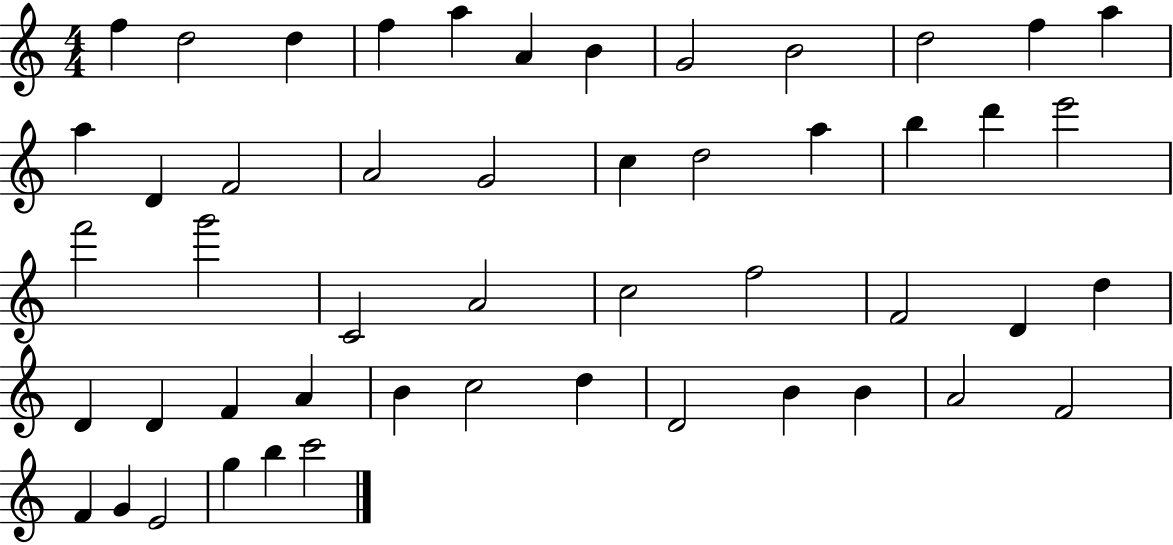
X:1
T:
M:4/4
L:1/8
K:C
f2 d4 d2 | f2 a2 A2 B2 | G4 B4 | d4 f2 a2 |
a2 D2 F4 | A4 G4 | c2 d4 a2 | b2 d'2 e'4 |
f'4 g'4 | C4 A4 | c4 f4 | F4 D2 d2 |
D2 D2 F2 A2 | B2 c4 d2 | D4 B2 B2 | A4 F4 |
F2 G2 E4 | g2 b2 c'4 |]